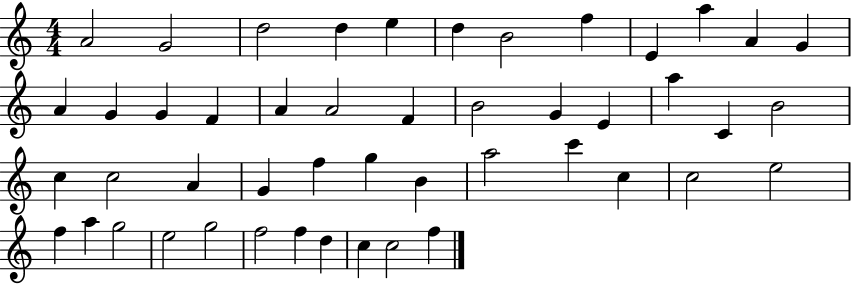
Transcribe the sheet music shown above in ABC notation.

X:1
T:
M:4/4
L:1/8
K:C
A4 G4 | d4 d2 e2 | d2 B4 f2 | E2 a2 A2 G2 |
A2 G2 G2 F2 | A2 A4 F2 | B4 G2 E2 | a2 C2 B4 |
c2 c4 A2 | G2 f2 g2 B2 | a4 c'2 c2 | c4 e4 |
f2 a2 g4 | e4 g4 | f4 f2 d2 | c2 c4 f2 |]